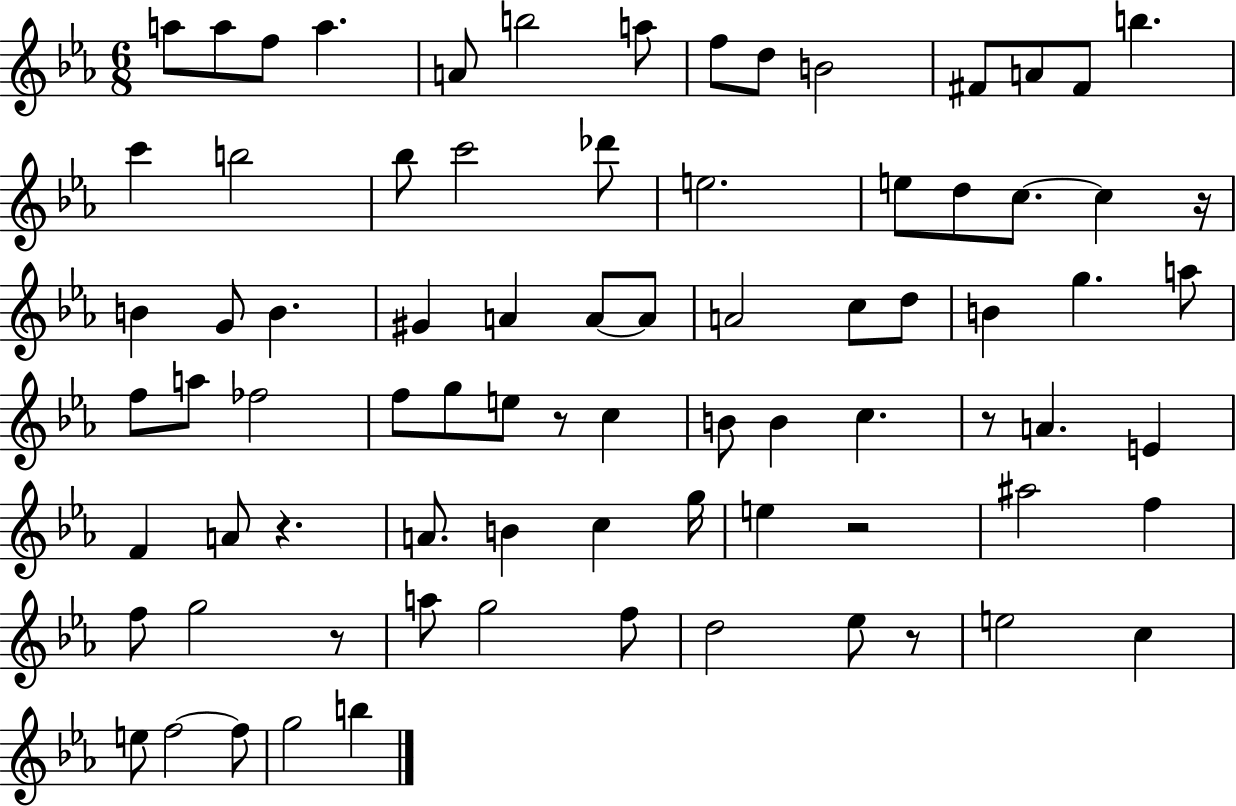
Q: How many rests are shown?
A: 7